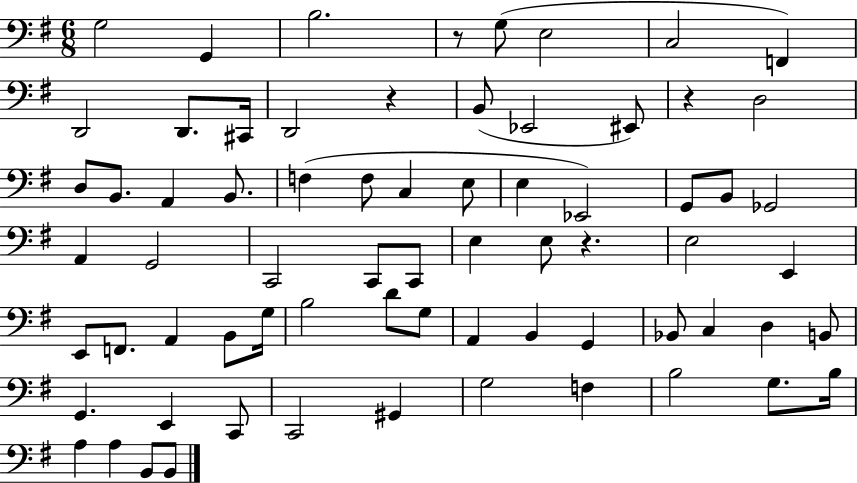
G3/h G2/q B3/h. R/e G3/e E3/h C3/h F2/q D2/h D2/e. C#2/s D2/h R/q B2/e Eb2/h E#2/e R/q D3/h D3/e B2/e. A2/q B2/e. F3/q F3/e C3/q E3/e E3/q Eb2/h G2/e B2/e Gb2/h A2/q G2/h C2/h C2/e C2/e E3/q E3/e R/q. E3/h E2/q E2/e F2/e. A2/q B2/e G3/s B3/h D4/e G3/e A2/q B2/q G2/q Bb2/e C3/q D3/q B2/e G2/q. E2/q C2/e C2/h G#2/q G3/h F3/q B3/h G3/e. B3/s A3/q A3/q B2/e B2/e